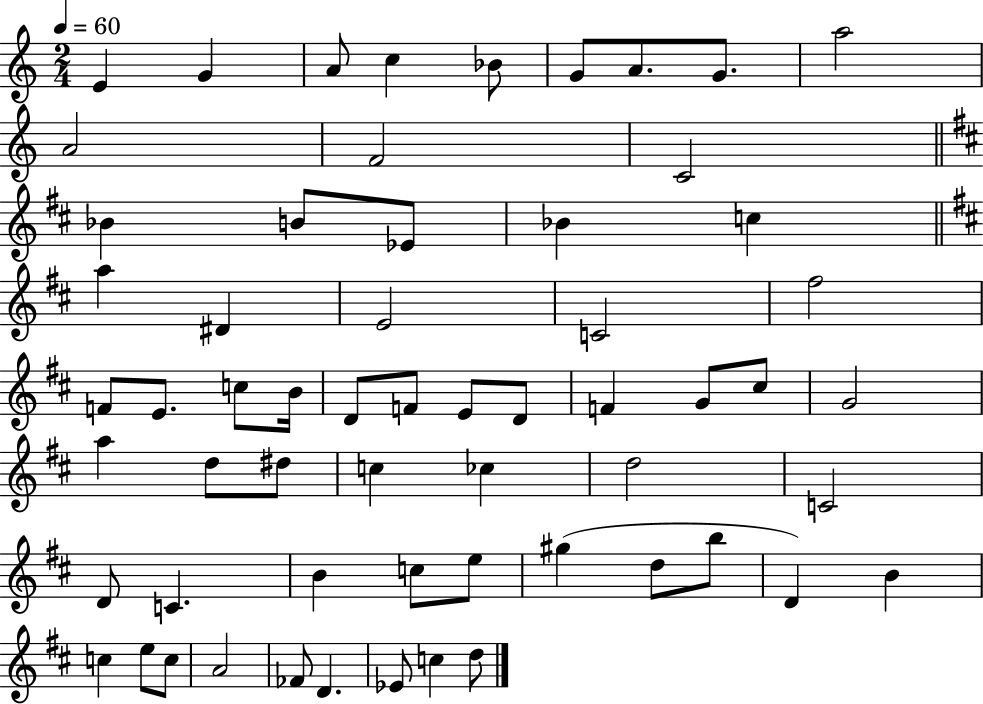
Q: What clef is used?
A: treble